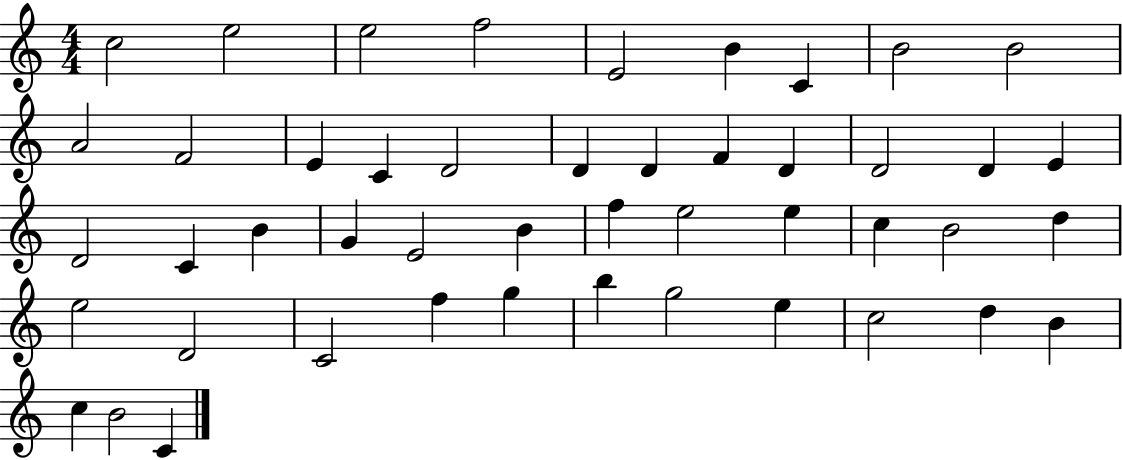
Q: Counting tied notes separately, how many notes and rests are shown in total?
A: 47